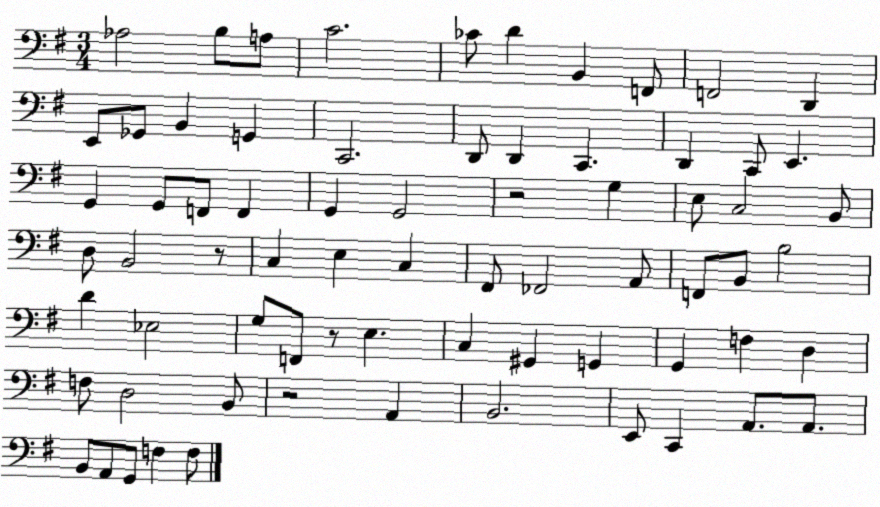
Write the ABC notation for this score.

X:1
T:
M:3/4
L:1/8
K:G clef=bass
_A,4 B, =A, | C6 | _C D2 B,,2 =F,, | =F,,4 D,,2 |
E,, _G,, B,,2 =G,,2 | C,,6 | D,, D,,2 C,,3 | D,,2 C,, E,,3 |
G,,2 G,, =F,, =F,,2 | G,,2 G,,4 | z4 G,2 | E, C,4 B,, |
D, B,,4 z | C,2 E,2 C,2 | F,, _F,,4 A,, | =F,, B,, B,4 |
D2 _E,4 | G, =F,, z E,3 | C,2 ^G,,2 =G,,2 | G,,2 =F,2 D,2 |
=F, D,4 B,, | z4 A,,2 | B,,6 | E,, C,,2 A,,3/2 A,,3/2 |
B,, A,, G,, =F,2 =F, |]